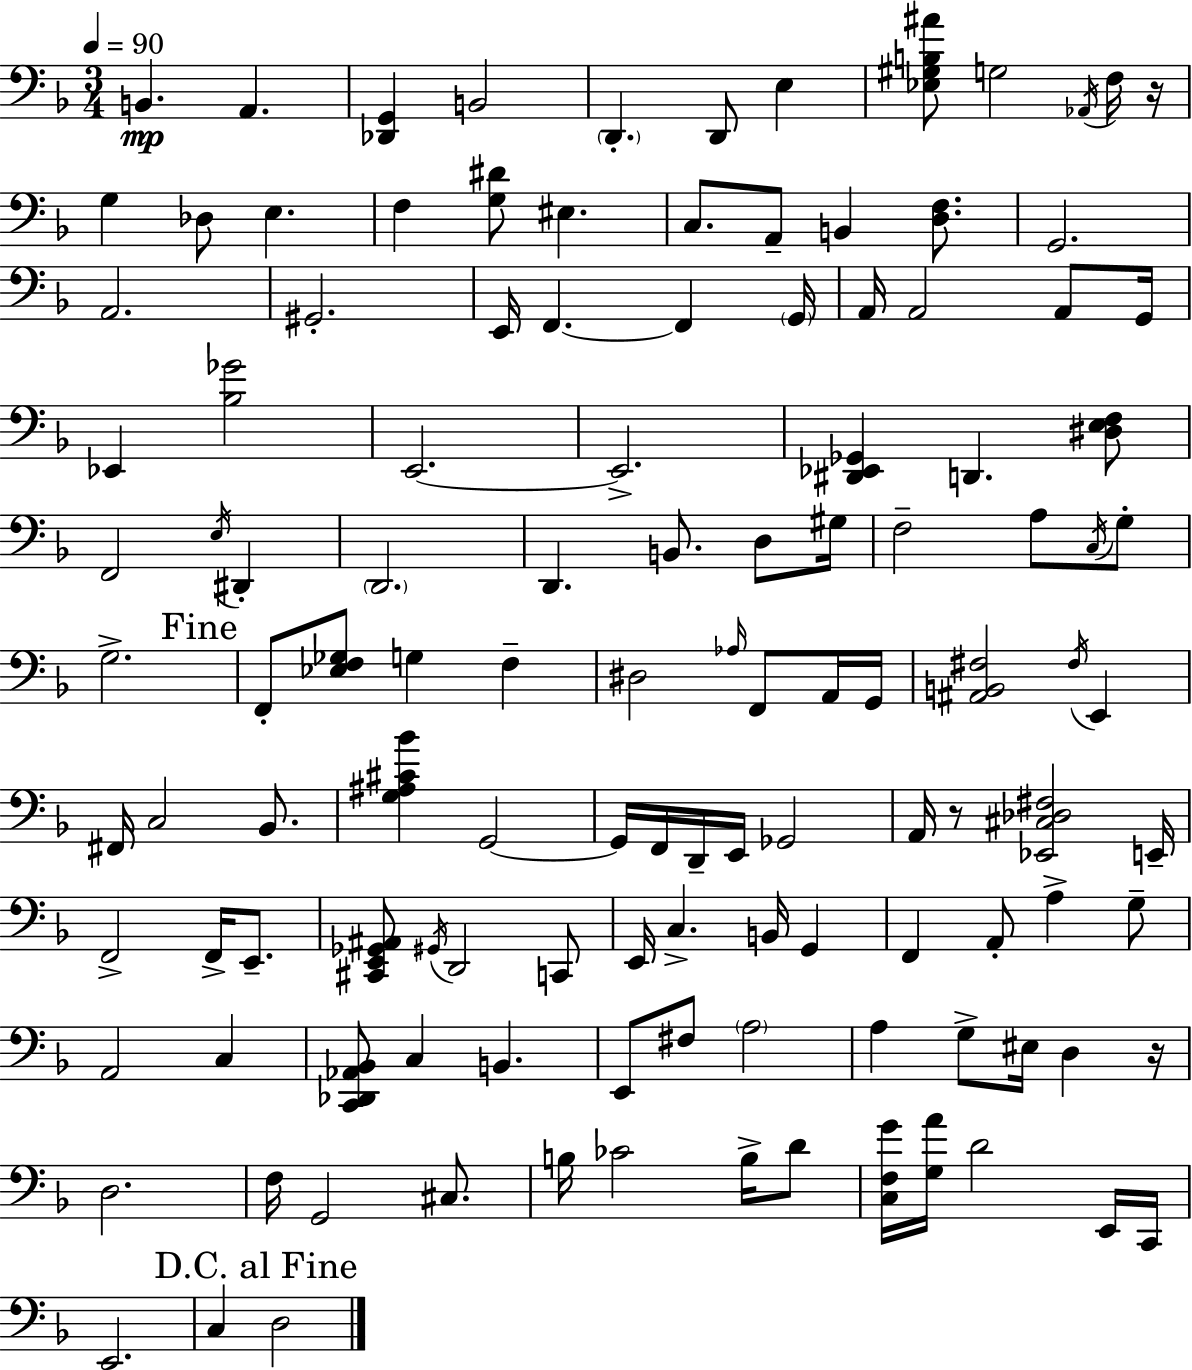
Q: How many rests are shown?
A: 3